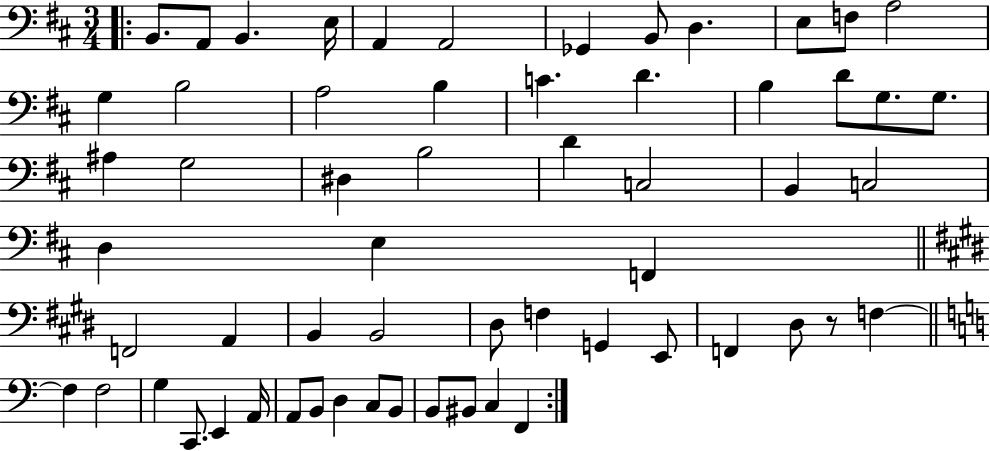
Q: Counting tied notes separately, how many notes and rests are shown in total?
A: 60